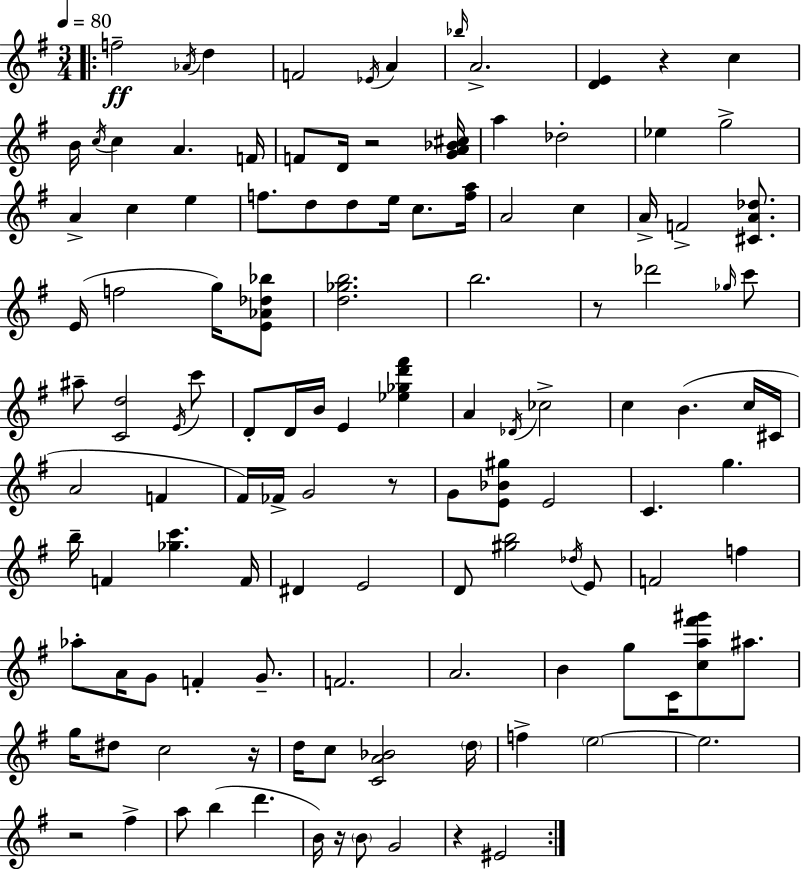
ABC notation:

X:1
T:
M:3/4
L:1/8
Q:1/4=80
K:G
|: !ff!!tenuto!=f4 {/_A/2} d2 | =F4 {/_E/2} A2 | {_b/2} !accent!A6 | [DE]2 z2 c2 |
B/2 {/c/2} c2 A3 =F/2 | =F D/2 z4 [GA_B^c]/2 | a2 ._d4 | _e2 !accent!g4 |
!accent!A2 c2 e2 | =f3/2 d d e/2 c3/2 [=fa]/2 | A4 c2 | !accent!A/2 !accent!=F4 [^CA_d]3/2 |
(E/2 =f4 g/2) [E_A_d_b] | [d_gb]6 | b6 | z _d'4 {_g/2} c' |
!tenuto!^a [Cd]4 {/E/2} c' | .D D/2 B/2 E2 [_e_gd'f']2 | A2 {/_D/2} !accent!_c4 | c2 (B3 c/2 ^C/2 |
A4 =F2 | F/2) !accent!_F/2 G4 z | G [E_B^g] E4 | C3 g3 |
!tenuto!b/2 =F2 [_gc']3 =F/2 | ^D2 E4 | D [^gb]4 {/_d/2} E | =F4 =f2 |
._a =A/2 G .=F2 !tenuto!G3/2 | =F6 | A6 | B2 g C/2 [caf'^g'] ^a3/2 |
g/2 ^d c4 z/2 | d/2 c [CA_B]4 d/2 | !accent!=f2 e4- | e6 |
z4 !accent!f2 | a (b2 d'3 | B/2) z/2 B G4 | z2 ^E4 :|